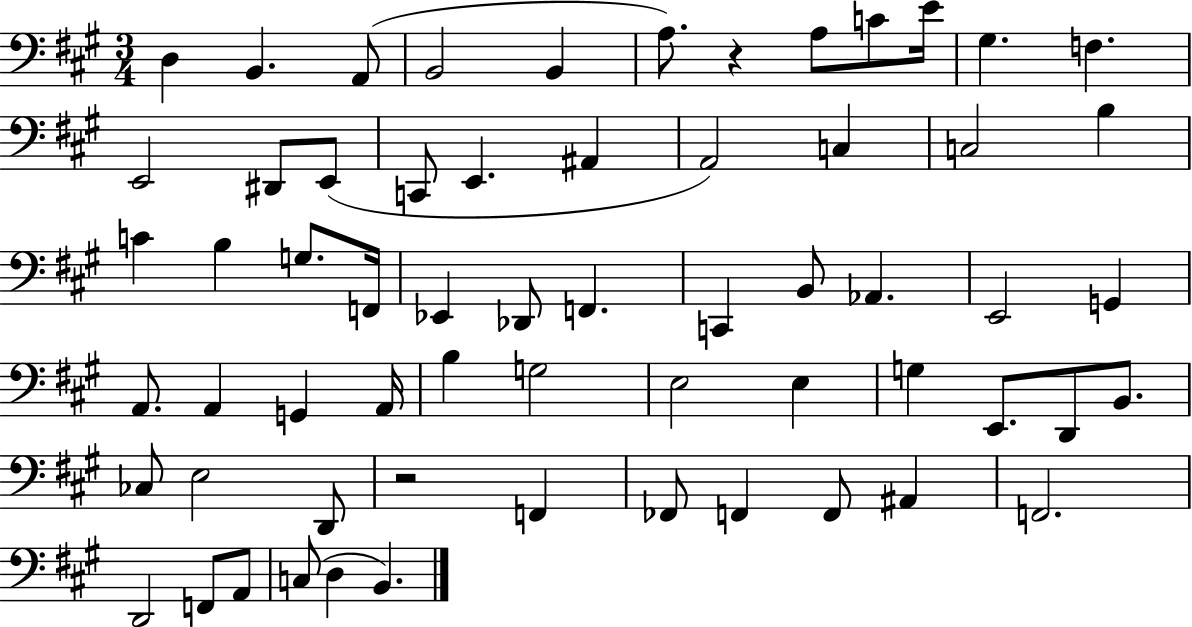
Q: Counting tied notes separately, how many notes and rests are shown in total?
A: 62